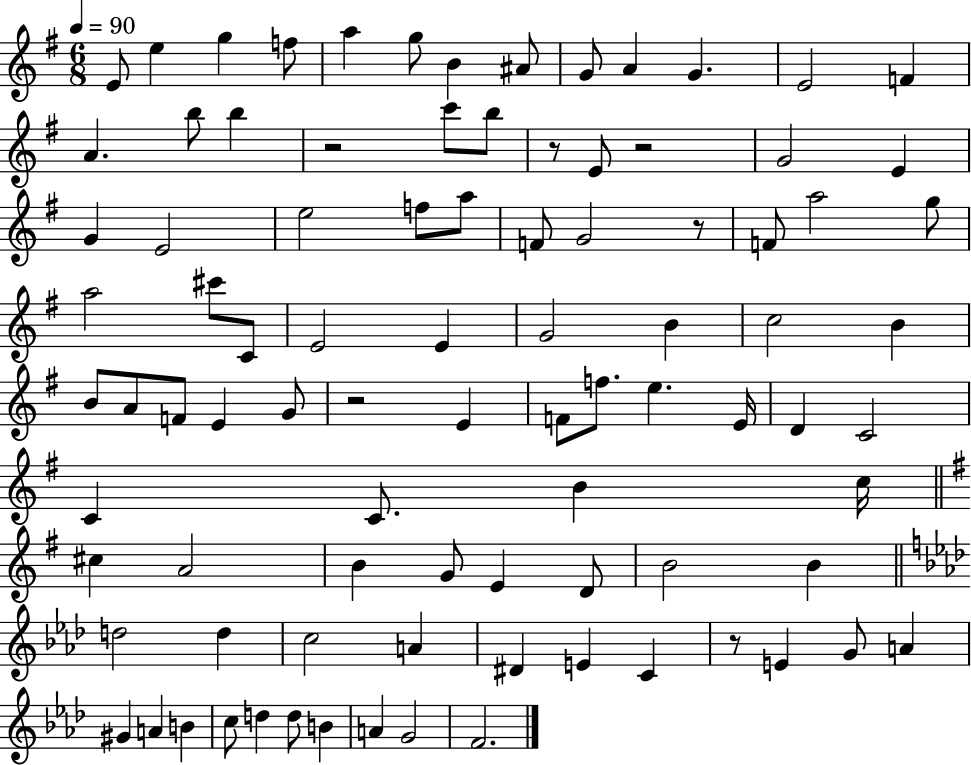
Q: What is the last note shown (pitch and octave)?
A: F4